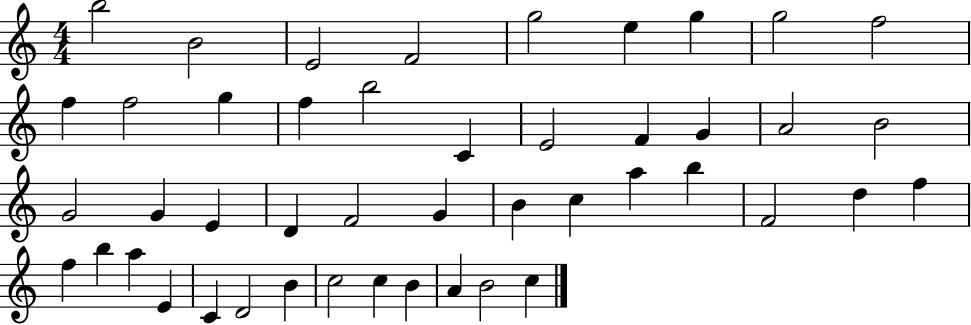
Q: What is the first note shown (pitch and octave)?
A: B5